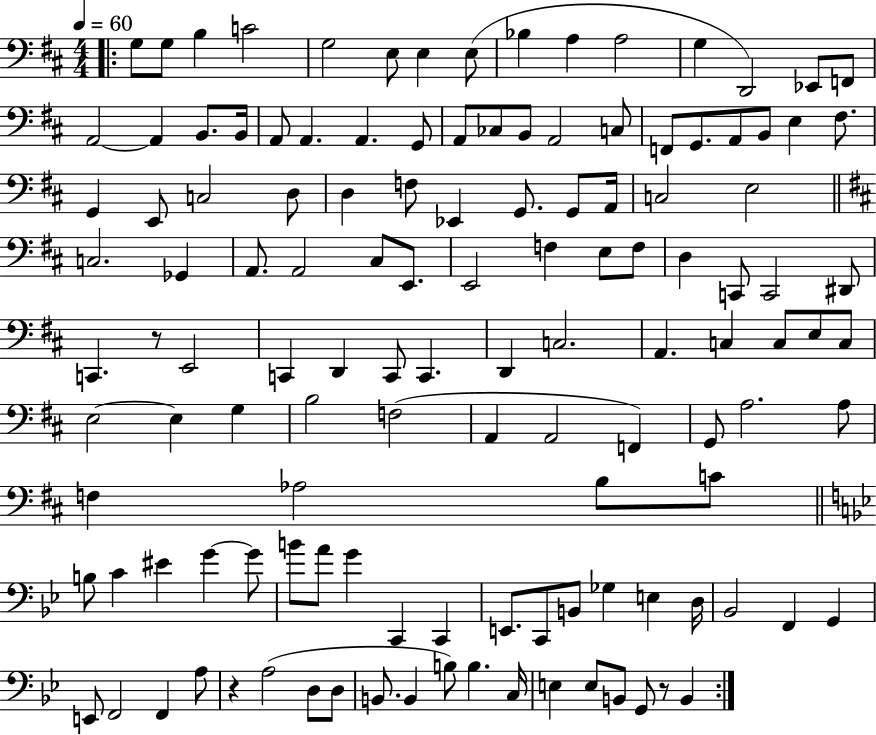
{
  \clef bass
  \numericTimeSignature
  \time 4/4
  \key d \major
  \tempo 4 = 60
  \repeat volta 2 { \bar ".|:" g8 g8 b4 c'2 | g2 e8 e4 e8( | bes4 a4 a2 | g4 d,2) ees,8 f,8 | \break a,2~ a,4 b,8. b,16 | a,8 a,4. a,4. g,8 | a,8 ces8 b,8 a,2 c8 | f,8 g,8. a,8 b,8 e4 fis8. | \break g,4 e,8 c2 d8 | d4 f8 ees,4 g,8. g,8 a,16 | c2 e2 | \bar "||" \break \key d \major c2. ges,4 | a,8. a,2 cis8 e,8. | e,2 f4 e8 f8 | d4 c,8 c,2 dis,8 | \break c,4. r8 e,2 | c,4 d,4 c,8 c,4. | d,4 c2. | a,4. c4 c8 e8 c8 | \break e2~ e4 g4 | b2 f2( | a,4 a,2 f,4) | g,8 a2. a8 | \break f4 aes2 b8 c'8 | \bar "||" \break \key bes \major b8 c'4 eis'4 g'4~ g'8 | b'8 a'8 g'4 c,4 c,4 | e,8. c,8 b,8 ges4 e4 d16 | bes,2 f,4 g,4 | \break e,8 f,2 f,4 a8 | r4 a2( d8 d8 | b,8. b,4 b8) b4. c16 | e4 e8 b,8 g,8 r8 b,4 | \break }
}